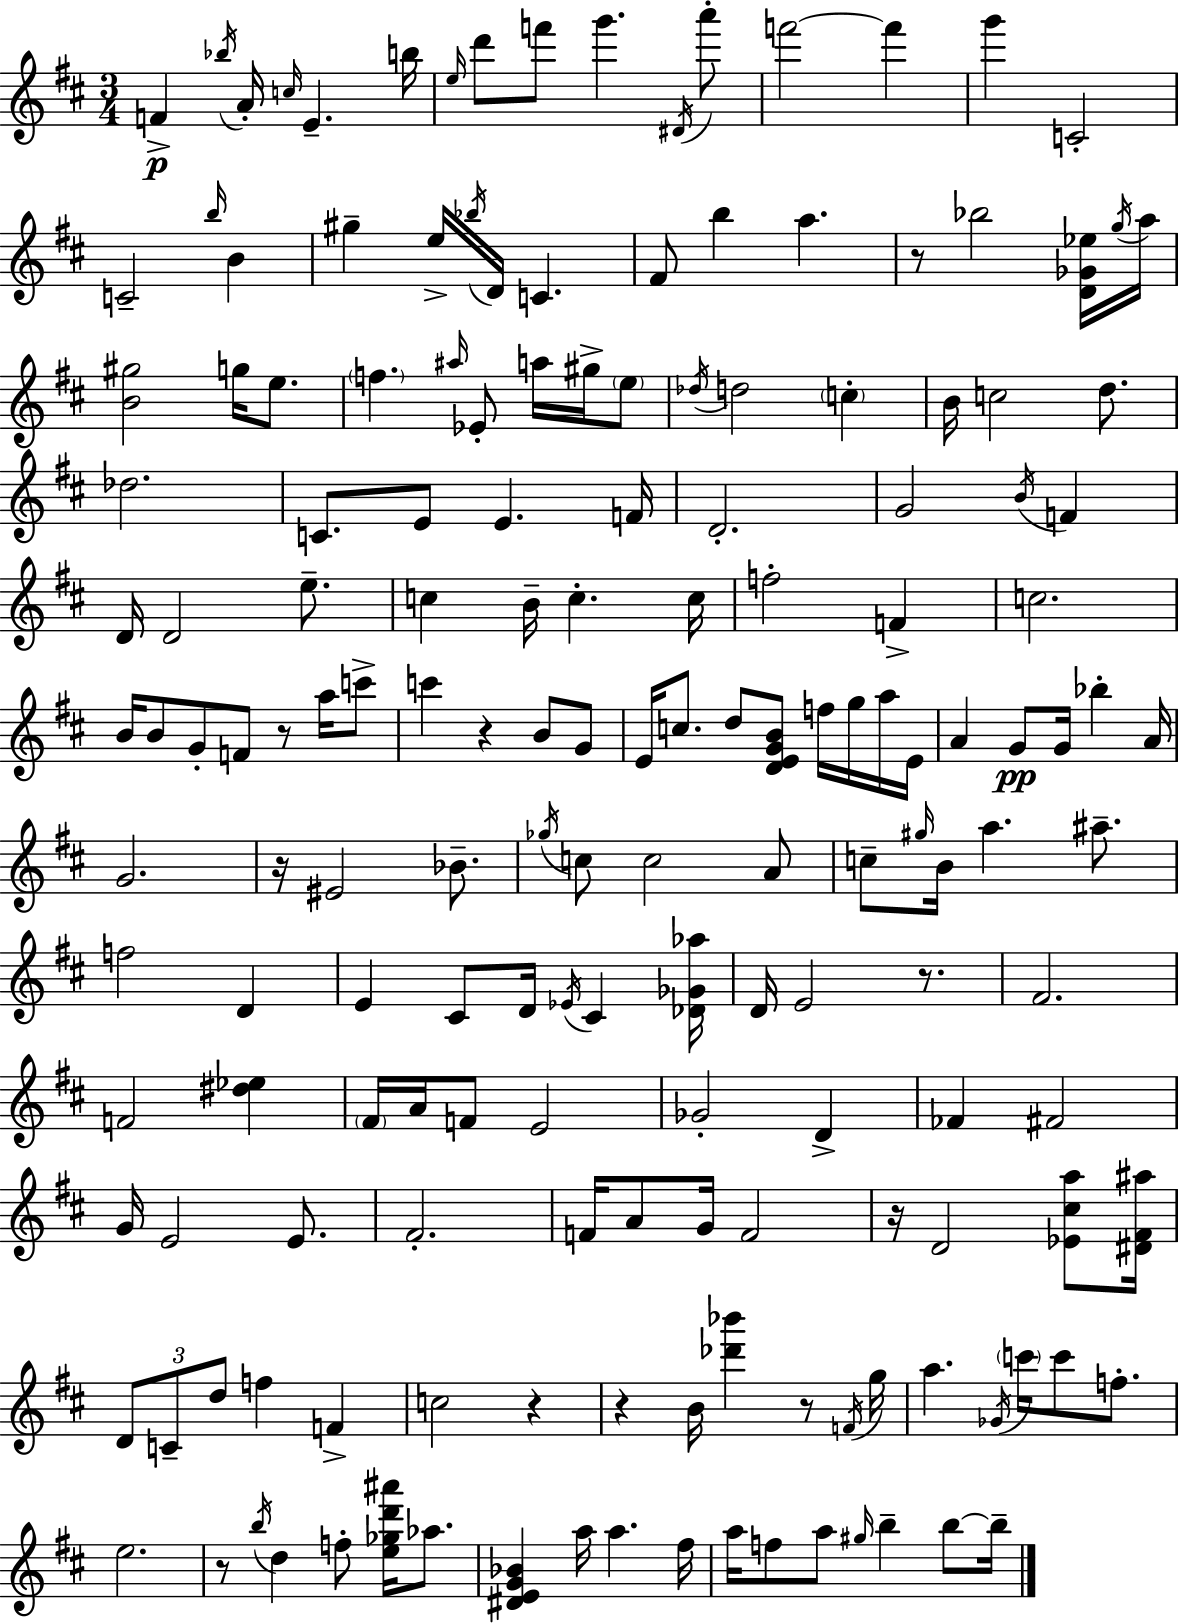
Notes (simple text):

F4/q {Bb5/s} A4/s {C5/s} E4/q. B5/s {E5/s} D6/e F6/e G6/q. {D#4/s} A6/e F6/h F6/q G6/q C4/h C4/h {B5/s} B4/q G#5/q E5/s {Bb5/s} D4/s C4/q. F#4/e B5/q A5/q. R/e Bb5/h [D4,Gb4,Eb5]/s {G5/s} A5/s [B4,G#5]/h G5/s E5/e. F5/q. {A#5/s} Eb4/e A5/s G#5/s E5/e {Db5/s} D5/h C5/q B4/s C5/h D5/e. Db5/h. C4/e. E4/e E4/q. F4/s D4/h. G4/h {B4/s} F4/q D4/s D4/h E5/e. C5/q B4/s C5/q. C5/s F5/h F4/q C5/h. B4/s B4/e G4/e F4/e R/e A5/s C6/e C6/q R/q B4/e G4/e E4/s C5/e. D5/e [D4,E4,G4,B4]/e F5/s G5/s A5/s E4/s A4/q G4/e G4/s Bb5/q A4/s G4/h. R/s E#4/h Bb4/e. {Gb5/s} C5/e C5/h A4/e C5/e {G#5/s} B4/s A5/q. A#5/e. F5/h D4/q E4/q C#4/e D4/s {Eb4/s} C#4/q [Db4,Gb4,Ab5]/s D4/s E4/h R/e. F#4/h. F4/h [D#5,Eb5]/q F#4/s A4/s F4/e E4/h Gb4/h D4/q Fb4/q F#4/h G4/s E4/h E4/e. F#4/h. F4/s A4/e G4/s F4/h R/s D4/h [Eb4,C#5,A5]/e [D#4,F#4,A#5]/s 3(D4/e C4/e D5/e) F5/q F4/q C5/h R/q R/q B4/s [Db6,Bb6]/q R/e {F4/s} G5/s A5/q. {Gb4/s} C6/s C6/e F5/e. E5/h. R/e {B5/s} D5/q F5/e [E5,Gb5,D6,A#6]/s Ab5/e. [D#4,E4,G4,Bb4]/q A5/s A5/q. F#5/s A5/s F5/e A5/e {G#5/s} B5/q B5/e B5/s